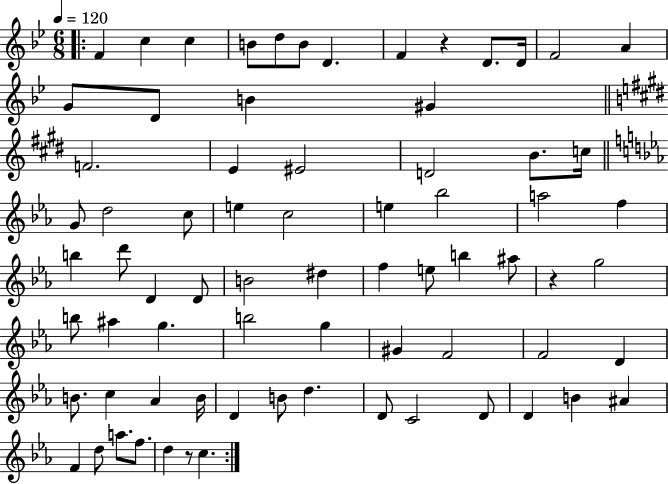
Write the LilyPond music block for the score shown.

{
  \clef treble
  \numericTimeSignature
  \time 6/8
  \key bes \major
  \tempo 4 = 120
  \repeat volta 2 { \bar ".|:" f'4 c''4 c''4 | b'8 d''8 b'8 d'4. | f'4 r4 d'8. d'16 | f'2 a'4 | \break g'8 d'8 b'4 gis'4 | \bar "||" \break \key e \major f'2. | e'4 eis'2 | d'2 b'8. c''16 | \bar "||" \break \key ees \major g'8 d''2 c''8 | e''4 c''2 | e''4 bes''2 | a''2 f''4 | \break b''4 d'''8 d'4 d'8 | b'2 dis''4 | f''4 e''8 b''4 ais''8 | r4 g''2 | \break b''8 ais''4 g''4. | b''2 g''4 | gis'4 f'2 | f'2 d'4 | \break b'8. c''4 aes'4 b'16 | d'4 b'8 d''4. | d'8 c'2 d'8 | d'4 b'4 ais'4 | \break f'4 d''8 a''8. f''8. | d''4 r8 c''4. | }
}